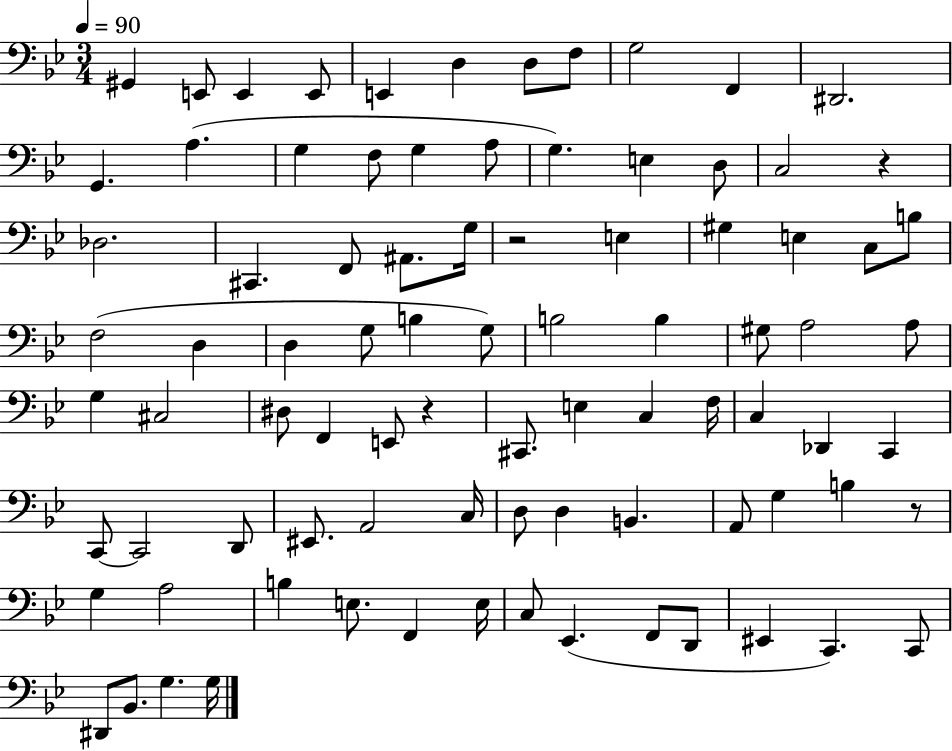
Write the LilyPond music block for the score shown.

{
  \clef bass
  \numericTimeSignature
  \time 3/4
  \key bes \major
  \tempo 4 = 90
  gis,4 e,8 e,4 e,8 | e,4 d4 d8 f8 | g2 f,4 | dis,2. | \break g,4. a4.( | g4 f8 g4 a8 | g4.) e4 d8 | c2 r4 | \break des2. | cis,4. f,8 ais,8. g16 | r2 e4 | gis4 e4 c8 b8 | \break f2( d4 | d4 g8 b4 g8) | b2 b4 | gis8 a2 a8 | \break g4 cis2 | dis8 f,4 e,8 r4 | cis,8. e4 c4 f16 | c4 des,4 c,4 | \break c,8~ c,2 d,8 | eis,8. a,2 c16 | d8 d4 b,4. | a,8 g4 b4 r8 | \break g4 a2 | b4 e8. f,4 e16 | c8 ees,4.( f,8 d,8 | eis,4 c,4.) c,8 | \break dis,8 bes,8. g4. g16 | \bar "|."
}